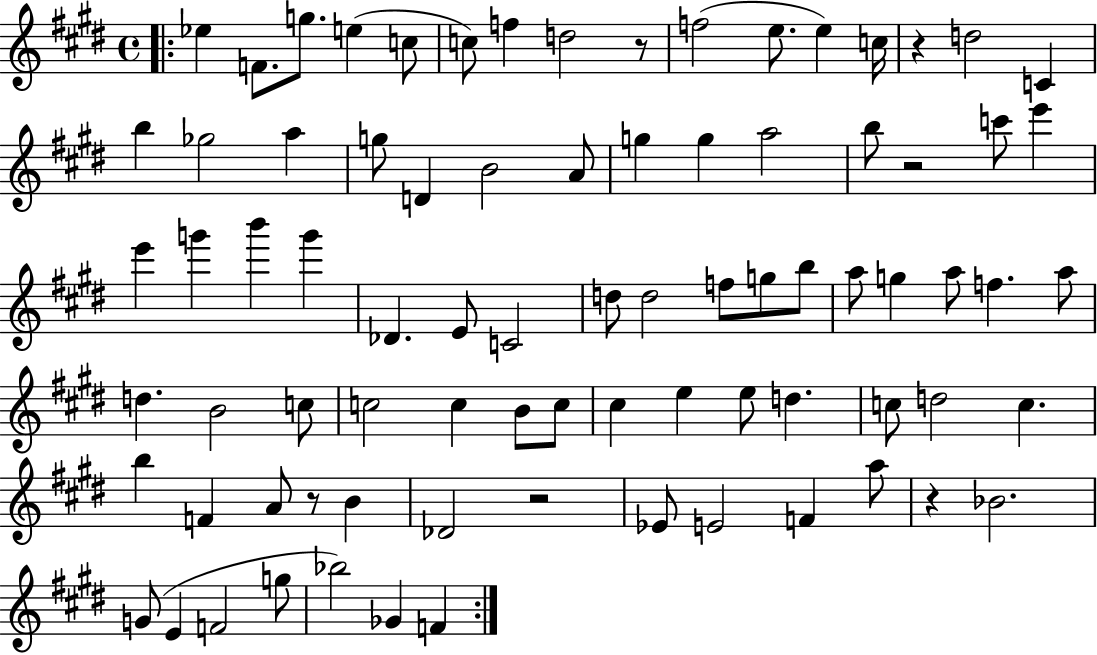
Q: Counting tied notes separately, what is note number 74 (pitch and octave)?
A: Gb4